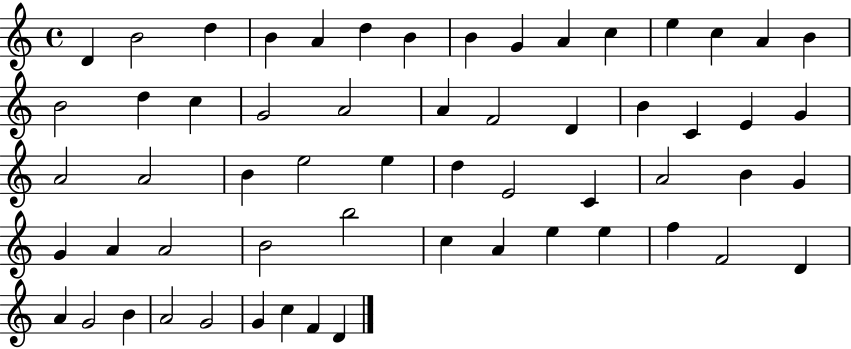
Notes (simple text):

D4/q B4/h D5/q B4/q A4/q D5/q B4/q B4/q G4/q A4/q C5/q E5/q C5/q A4/q B4/q B4/h D5/q C5/q G4/h A4/h A4/q F4/h D4/q B4/q C4/q E4/q G4/q A4/h A4/h B4/q E5/h E5/q D5/q E4/h C4/q A4/h B4/q G4/q G4/q A4/q A4/h B4/h B5/h C5/q A4/q E5/q E5/q F5/q F4/h D4/q A4/q G4/h B4/q A4/h G4/h G4/q C5/q F4/q D4/q